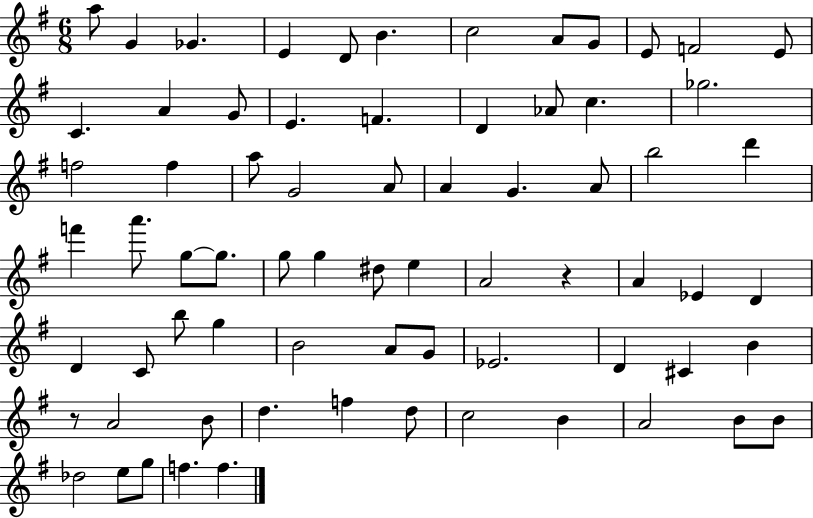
{
  \clef treble
  \numericTimeSignature
  \time 6/8
  \key g \major
  a''8 g'4 ges'4. | e'4 d'8 b'4. | c''2 a'8 g'8 | e'8 f'2 e'8 | \break c'4. a'4 g'8 | e'4. f'4. | d'4 aes'8 c''4. | ges''2. | \break f''2 f''4 | a''8 g'2 a'8 | a'4 g'4. a'8 | b''2 d'''4 | \break f'''4 a'''8. g''8~ g''8. | g''8 g''4 dis''8 e''4 | a'2 r4 | a'4 ees'4 d'4 | \break d'4 c'8 b''8 g''4 | b'2 a'8 g'8 | ees'2. | d'4 cis'4 b'4 | \break r8 a'2 b'8 | d''4. f''4 d''8 | c''2 b'4 | a'2 b'8 b'8 | \break des''2 e''8 g''8 | f''4. f''4. | \bar "|."
}